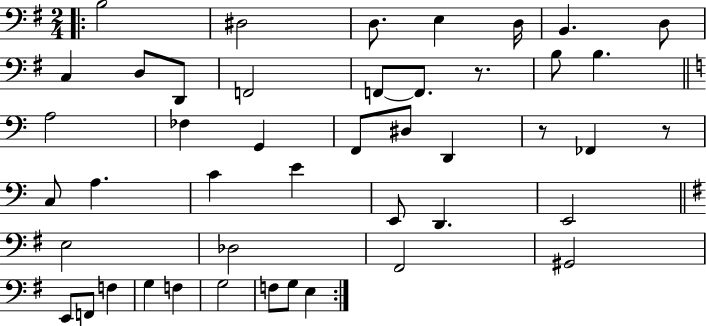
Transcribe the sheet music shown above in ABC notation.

X:1
T:
M:2/4
L:1/8
K:G clef=bass
|: B,4 | ^D,4 | D,3/2 E,2 D,/2 | B,,3 D, |
C,2 D, D,, | =F,,4 | =F,,- =F,,3/2 z3/2 | B, B,3 ||
K:C clef=bass
A,4 | _F,2 G,,2 | F,, ^D, =D,,2 | z _F,,2 z |
C, A,3 | C2 E2 | E,, D,,3 | E,,4 ||
K:G clef=bass
E,4 | _D,4 | F,,4 | ^G,,4 |
E,, =F,, =F,2 | G,2 =F,2 | G,4 | =F, G, E,2 :|